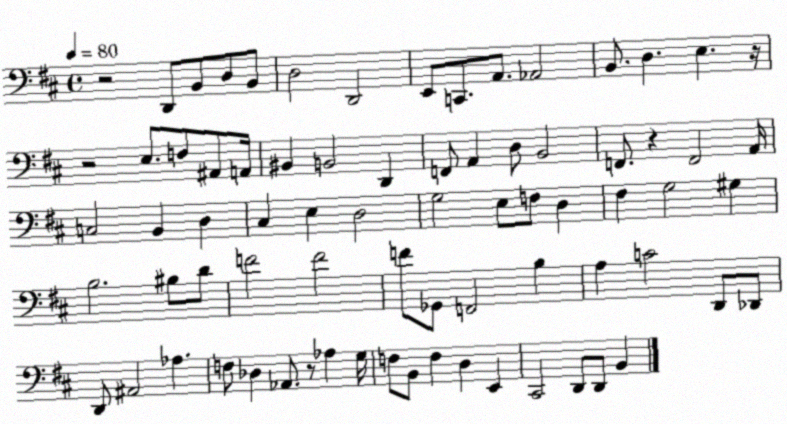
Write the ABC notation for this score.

X:1
T:
M:C
L:1/8
Q:1/4=80
K:D clef=bass
z4 D,, B,, D, B,, | D,4 D,,4 | E,, =C,,3/2 A,,3/2 _A,,4 | B,,3/2 D,3 E,3 z/2 |
z4 E,3/2 =F, ^A,, =A,,/2 | ^B,,2 =B,,4 D,,2 | =F,, A,,2 D, B,,4 | =F,,3/2 z2 =F,,4 A,,/2 |
=C,4 B,,2 D,2 | C,2 E,2 D,4 | G,4 E, =F, D,2 | F,2 G,4 ^G,2 |
B,6 ^B, D | =F4 =F4 | =F _G,, =F,,4 B,2 | A,2 =C4 D,, _D,, |
D,, ^A,,4 _A,3 | =F, _D,2 _A,,3/2 z _A,2 G,/2 | =F, B,, =F,2 D,2 E,,2 | C,,4 D,, D,, B,,2 |]